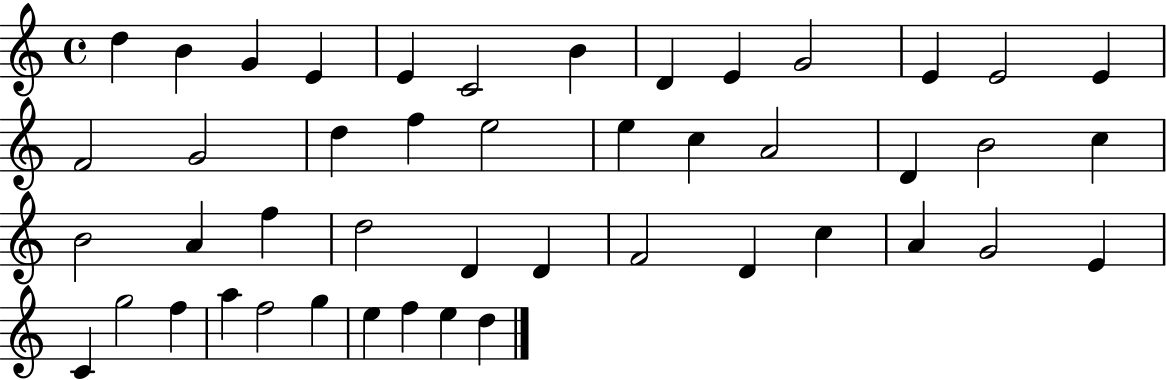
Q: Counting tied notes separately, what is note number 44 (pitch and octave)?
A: F5